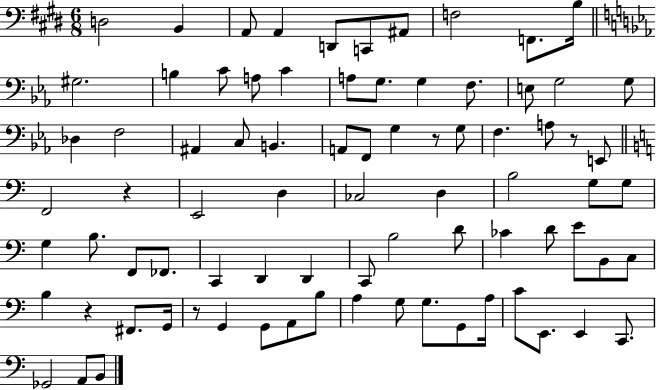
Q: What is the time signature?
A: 6/8